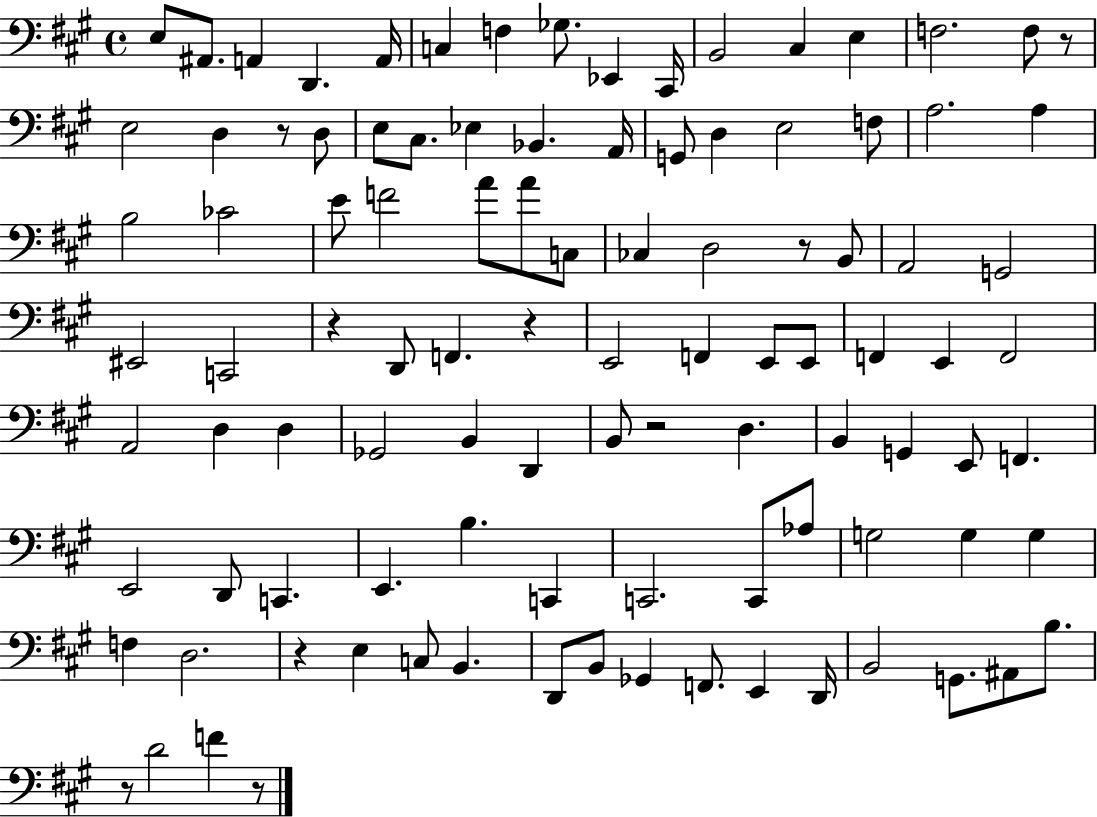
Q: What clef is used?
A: bass